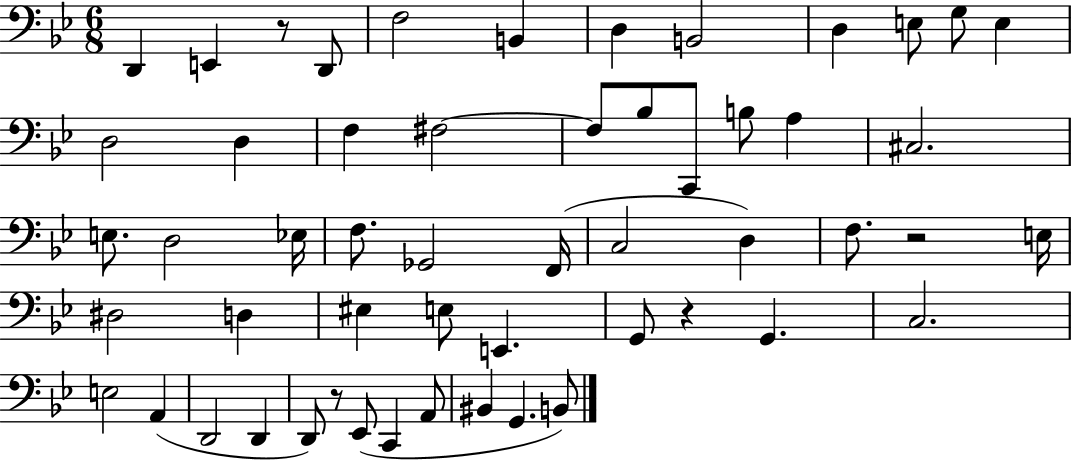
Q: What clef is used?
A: bass